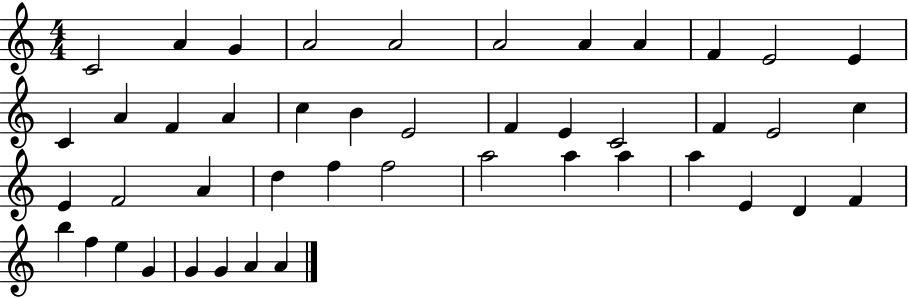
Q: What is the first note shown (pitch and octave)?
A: C4